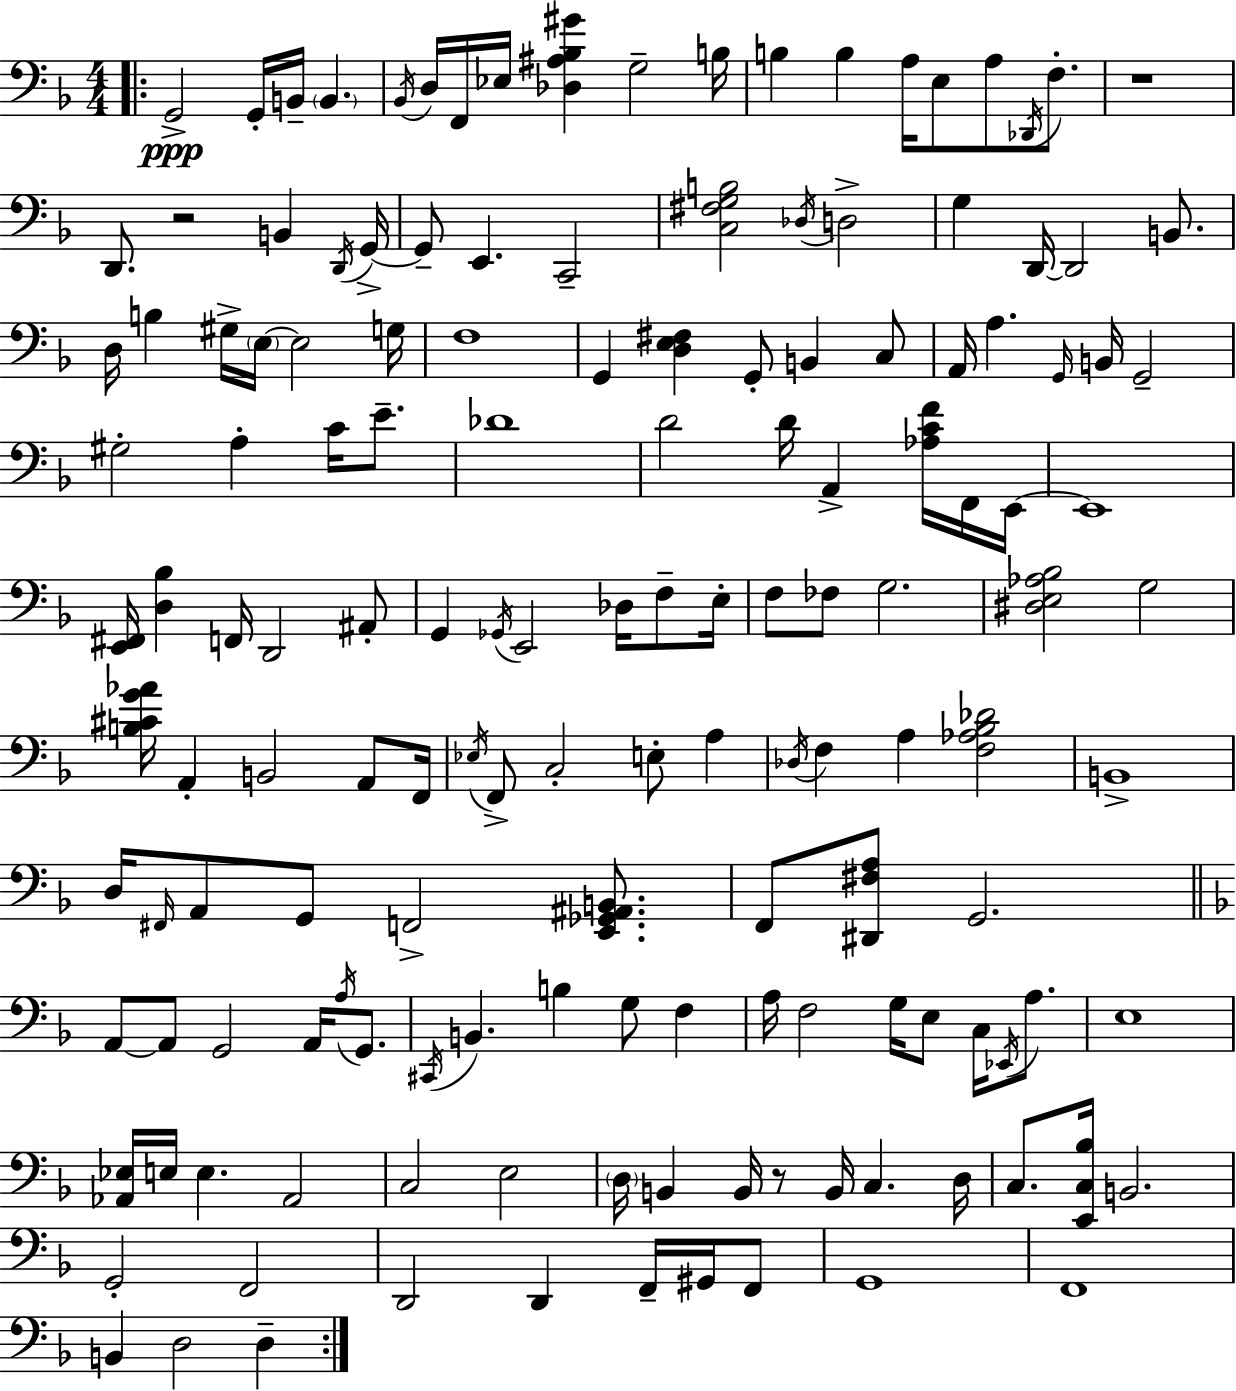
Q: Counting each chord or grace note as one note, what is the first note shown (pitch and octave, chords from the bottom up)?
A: G2